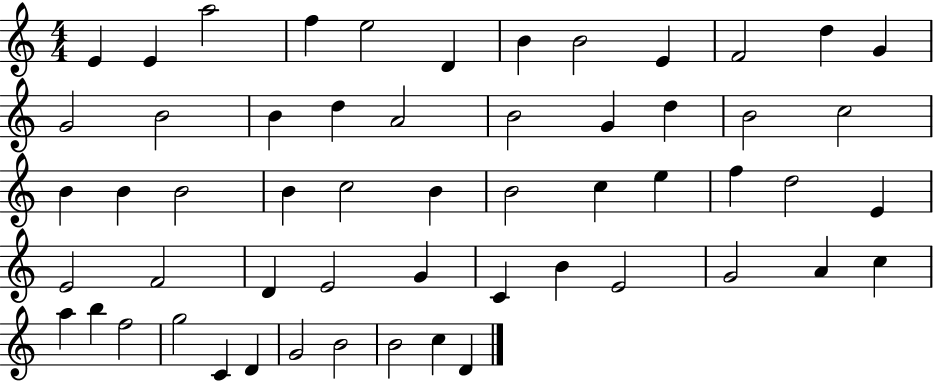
{
  \clef treble
  \numericTimeSignature
  \time 4/4
  \key c \major
  e'4 e'4 a''2 | f''4 e''2 d'4 | b'4 b'2 e'4 | f'2 d''4 g'4 | \break g'2 b'2 | b'4 d''4 a'2 | b'2 g'4 d''4 | b'2 c''2 | \break b'4 b'4 b'2 | b'4 c''2 b'4 | b'2 c''4 e''4 | f''4 d''2 e'4 | \break e'2 f'2 | d'4 e'2 g'4 | c'4 b'4 e'2 | g'2 a'4 c''4 | \break a''4 b''4 f''2 | g''2 c'4 d'4 | g'2 b'2 | b'2 c''4 d'4 | \break \bar "|."
}